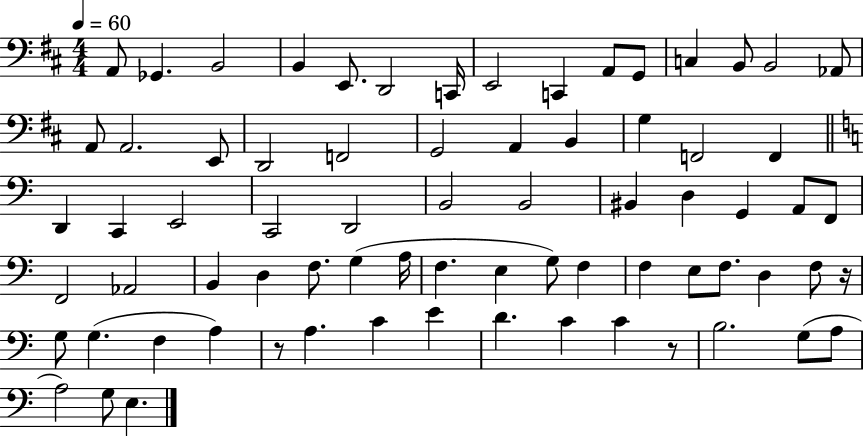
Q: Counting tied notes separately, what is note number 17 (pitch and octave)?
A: A2